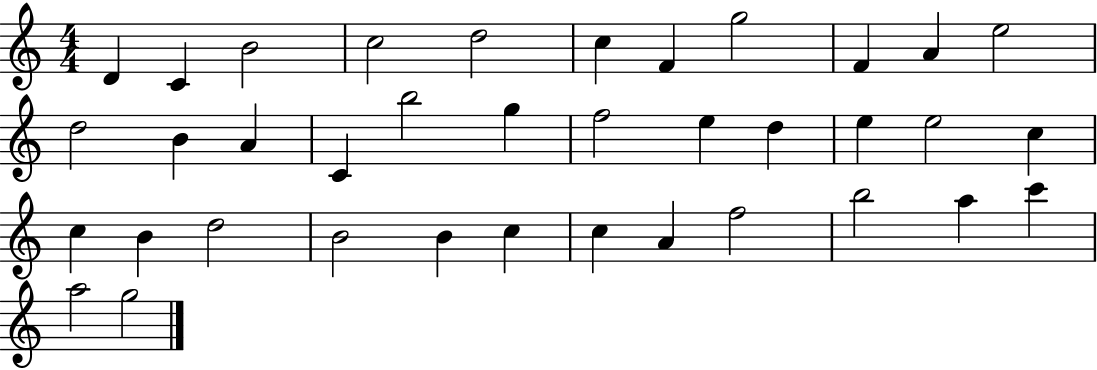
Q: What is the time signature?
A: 4/4